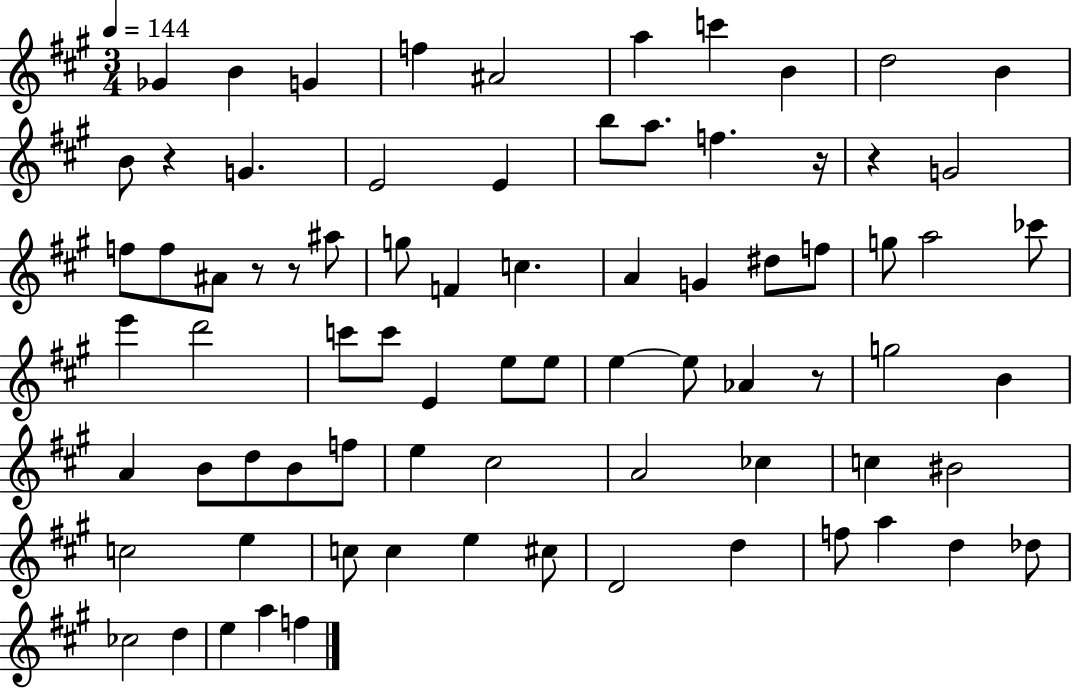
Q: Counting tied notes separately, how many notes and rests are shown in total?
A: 78